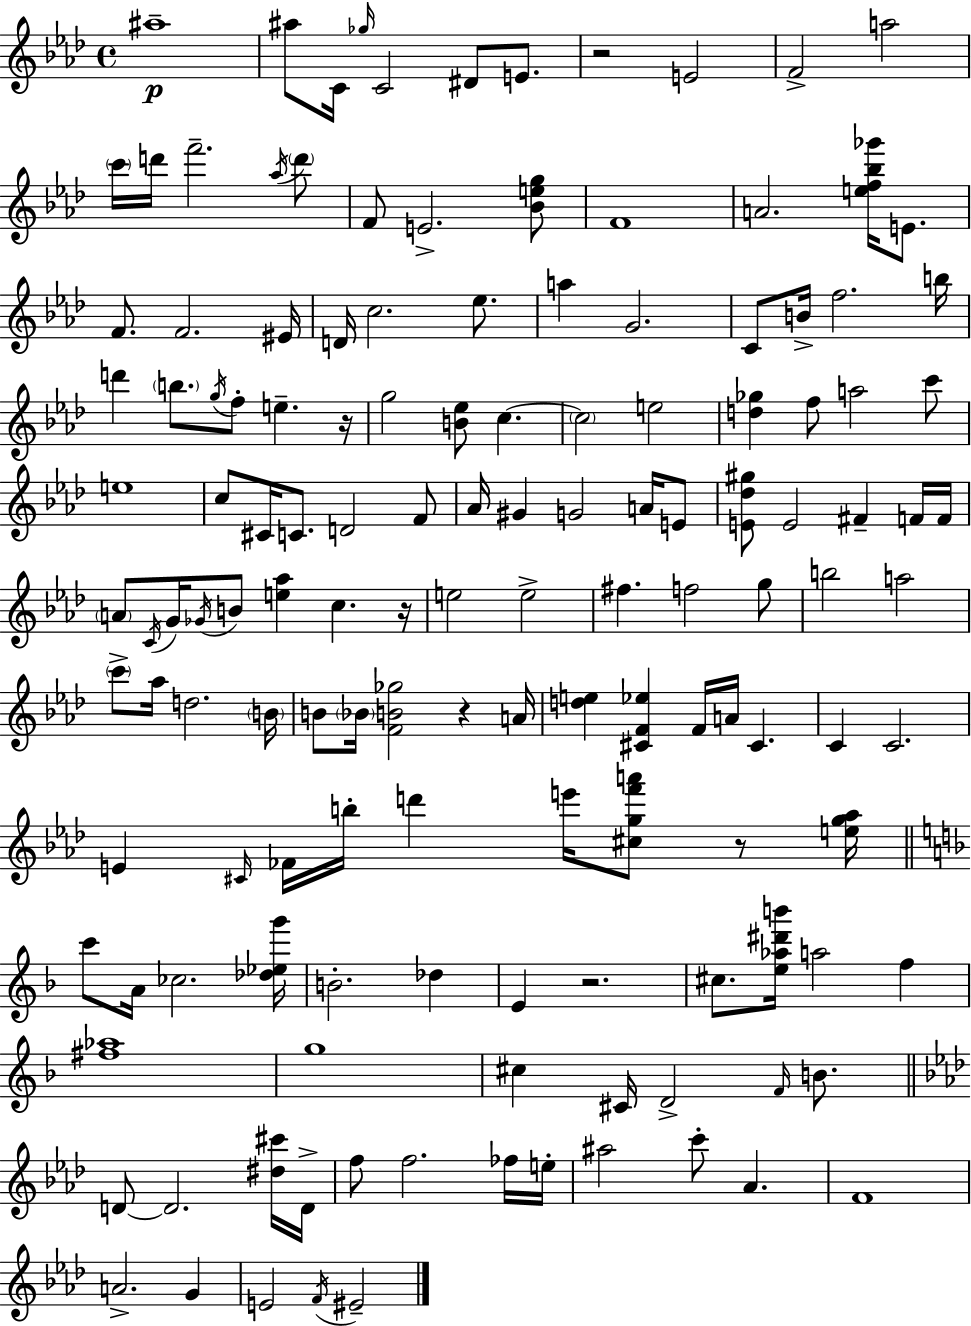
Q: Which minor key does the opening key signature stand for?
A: F minor